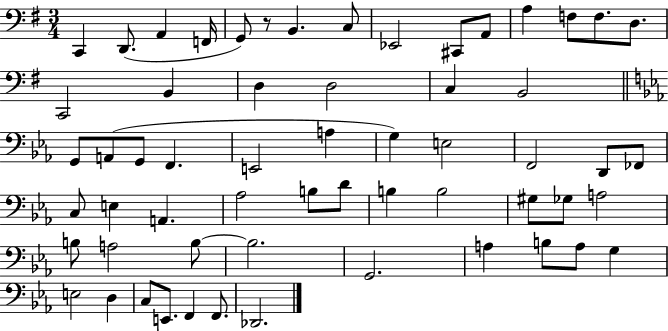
X:1
T:
M:3/4
L:1/8
K:G clef=bass
C,,2 (D,,3/2 A,,2 =F,,/2 | G,,) z B,,3 C, | _E,,4 ^C,, A,, | A,2 =F, =F,3/2 D,3/2 |
C,,4 B,,2 | D,2 D,4 | C,2 B,,4 ||
K:Cm clef=bass
G,, (=A,, G,, F,,3 | =E,,4 =A,2 | G,2) =E,4 | F,,4 D,, _F,, |
C, =E,2 =A,,3 | A,4 =B, D | =B,2 =B,4 | ^G, _G, =A,4 |
=B, =A,4 =B,- | =B,6 | G,,6 | =A,2 =B, =A, G,2 |
=E,4 D,2 | C, =E,,3/2 F,,2 F,,3/2 | _D,,6 |]